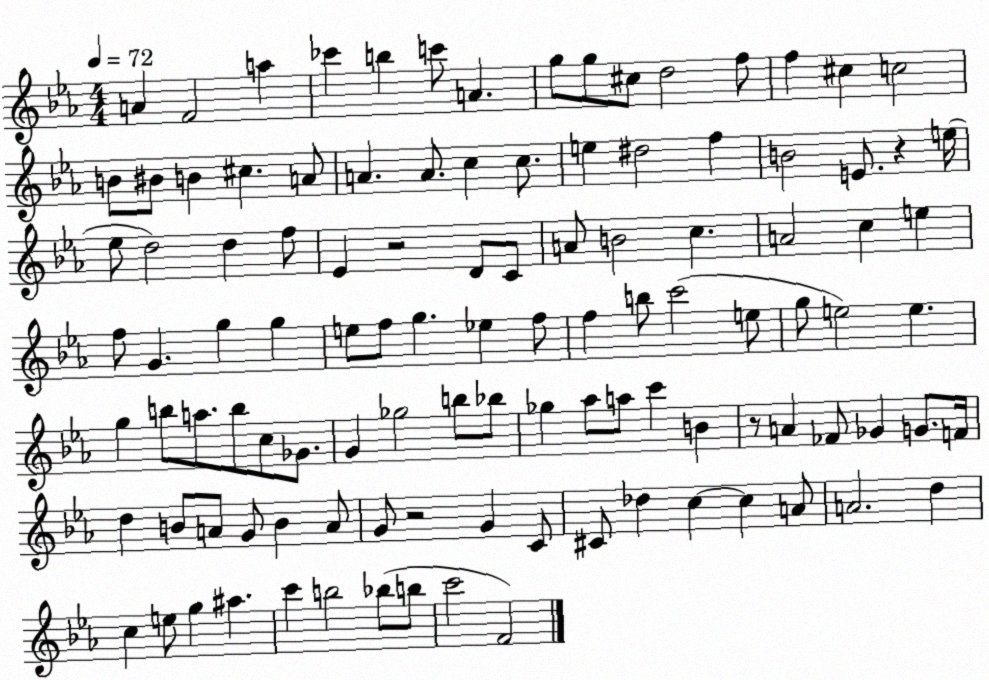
X:1
T:
M:4/4
L:1/8
Q:1/4=72
K:Eb
=A2 F4 =a2 | _c'2 =b2 =c' =A3 | g g ^c d4 f | f2 ^c2 =c4 |
=B ^B =B2 ^c3 =A | =A3 =A3/2 c2 c3/2 | =e2 ^d4 f2 | =B4 =E3/2 z2 (=e/2 |
e d4) d2 f | E2 z4 D C | =A =B4 c3 | =A4 c2 =e2 |
f G3 g2 g2 | =e f g3 _e2 f | f2 =b (c'4 =e | g =e4) =e3 |
g2 =b =a3/2 =b c _G3/2 | G2 _g4 =b _b | _g2 a =a c'2 =B2 | z =A2 _F _G2 =G3/2 =F/2 |
d2 =B =A G =B2 =A | G z4 G2 C | ^C _d2 =c2- =c2 =A | =A6 d2 |
c2 =e g2 ^a3 | c'2 =b4 (_b =b | c'4 F4) |]